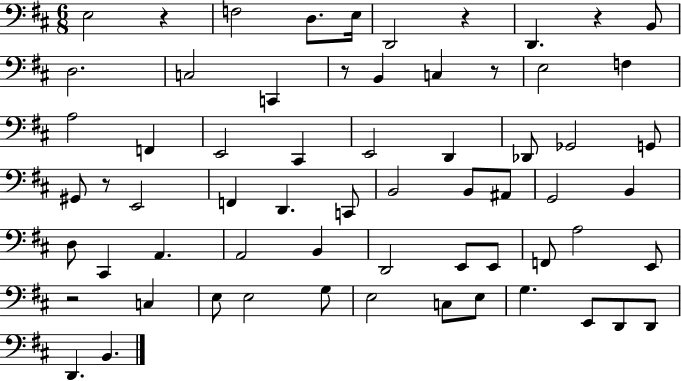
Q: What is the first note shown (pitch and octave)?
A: E3